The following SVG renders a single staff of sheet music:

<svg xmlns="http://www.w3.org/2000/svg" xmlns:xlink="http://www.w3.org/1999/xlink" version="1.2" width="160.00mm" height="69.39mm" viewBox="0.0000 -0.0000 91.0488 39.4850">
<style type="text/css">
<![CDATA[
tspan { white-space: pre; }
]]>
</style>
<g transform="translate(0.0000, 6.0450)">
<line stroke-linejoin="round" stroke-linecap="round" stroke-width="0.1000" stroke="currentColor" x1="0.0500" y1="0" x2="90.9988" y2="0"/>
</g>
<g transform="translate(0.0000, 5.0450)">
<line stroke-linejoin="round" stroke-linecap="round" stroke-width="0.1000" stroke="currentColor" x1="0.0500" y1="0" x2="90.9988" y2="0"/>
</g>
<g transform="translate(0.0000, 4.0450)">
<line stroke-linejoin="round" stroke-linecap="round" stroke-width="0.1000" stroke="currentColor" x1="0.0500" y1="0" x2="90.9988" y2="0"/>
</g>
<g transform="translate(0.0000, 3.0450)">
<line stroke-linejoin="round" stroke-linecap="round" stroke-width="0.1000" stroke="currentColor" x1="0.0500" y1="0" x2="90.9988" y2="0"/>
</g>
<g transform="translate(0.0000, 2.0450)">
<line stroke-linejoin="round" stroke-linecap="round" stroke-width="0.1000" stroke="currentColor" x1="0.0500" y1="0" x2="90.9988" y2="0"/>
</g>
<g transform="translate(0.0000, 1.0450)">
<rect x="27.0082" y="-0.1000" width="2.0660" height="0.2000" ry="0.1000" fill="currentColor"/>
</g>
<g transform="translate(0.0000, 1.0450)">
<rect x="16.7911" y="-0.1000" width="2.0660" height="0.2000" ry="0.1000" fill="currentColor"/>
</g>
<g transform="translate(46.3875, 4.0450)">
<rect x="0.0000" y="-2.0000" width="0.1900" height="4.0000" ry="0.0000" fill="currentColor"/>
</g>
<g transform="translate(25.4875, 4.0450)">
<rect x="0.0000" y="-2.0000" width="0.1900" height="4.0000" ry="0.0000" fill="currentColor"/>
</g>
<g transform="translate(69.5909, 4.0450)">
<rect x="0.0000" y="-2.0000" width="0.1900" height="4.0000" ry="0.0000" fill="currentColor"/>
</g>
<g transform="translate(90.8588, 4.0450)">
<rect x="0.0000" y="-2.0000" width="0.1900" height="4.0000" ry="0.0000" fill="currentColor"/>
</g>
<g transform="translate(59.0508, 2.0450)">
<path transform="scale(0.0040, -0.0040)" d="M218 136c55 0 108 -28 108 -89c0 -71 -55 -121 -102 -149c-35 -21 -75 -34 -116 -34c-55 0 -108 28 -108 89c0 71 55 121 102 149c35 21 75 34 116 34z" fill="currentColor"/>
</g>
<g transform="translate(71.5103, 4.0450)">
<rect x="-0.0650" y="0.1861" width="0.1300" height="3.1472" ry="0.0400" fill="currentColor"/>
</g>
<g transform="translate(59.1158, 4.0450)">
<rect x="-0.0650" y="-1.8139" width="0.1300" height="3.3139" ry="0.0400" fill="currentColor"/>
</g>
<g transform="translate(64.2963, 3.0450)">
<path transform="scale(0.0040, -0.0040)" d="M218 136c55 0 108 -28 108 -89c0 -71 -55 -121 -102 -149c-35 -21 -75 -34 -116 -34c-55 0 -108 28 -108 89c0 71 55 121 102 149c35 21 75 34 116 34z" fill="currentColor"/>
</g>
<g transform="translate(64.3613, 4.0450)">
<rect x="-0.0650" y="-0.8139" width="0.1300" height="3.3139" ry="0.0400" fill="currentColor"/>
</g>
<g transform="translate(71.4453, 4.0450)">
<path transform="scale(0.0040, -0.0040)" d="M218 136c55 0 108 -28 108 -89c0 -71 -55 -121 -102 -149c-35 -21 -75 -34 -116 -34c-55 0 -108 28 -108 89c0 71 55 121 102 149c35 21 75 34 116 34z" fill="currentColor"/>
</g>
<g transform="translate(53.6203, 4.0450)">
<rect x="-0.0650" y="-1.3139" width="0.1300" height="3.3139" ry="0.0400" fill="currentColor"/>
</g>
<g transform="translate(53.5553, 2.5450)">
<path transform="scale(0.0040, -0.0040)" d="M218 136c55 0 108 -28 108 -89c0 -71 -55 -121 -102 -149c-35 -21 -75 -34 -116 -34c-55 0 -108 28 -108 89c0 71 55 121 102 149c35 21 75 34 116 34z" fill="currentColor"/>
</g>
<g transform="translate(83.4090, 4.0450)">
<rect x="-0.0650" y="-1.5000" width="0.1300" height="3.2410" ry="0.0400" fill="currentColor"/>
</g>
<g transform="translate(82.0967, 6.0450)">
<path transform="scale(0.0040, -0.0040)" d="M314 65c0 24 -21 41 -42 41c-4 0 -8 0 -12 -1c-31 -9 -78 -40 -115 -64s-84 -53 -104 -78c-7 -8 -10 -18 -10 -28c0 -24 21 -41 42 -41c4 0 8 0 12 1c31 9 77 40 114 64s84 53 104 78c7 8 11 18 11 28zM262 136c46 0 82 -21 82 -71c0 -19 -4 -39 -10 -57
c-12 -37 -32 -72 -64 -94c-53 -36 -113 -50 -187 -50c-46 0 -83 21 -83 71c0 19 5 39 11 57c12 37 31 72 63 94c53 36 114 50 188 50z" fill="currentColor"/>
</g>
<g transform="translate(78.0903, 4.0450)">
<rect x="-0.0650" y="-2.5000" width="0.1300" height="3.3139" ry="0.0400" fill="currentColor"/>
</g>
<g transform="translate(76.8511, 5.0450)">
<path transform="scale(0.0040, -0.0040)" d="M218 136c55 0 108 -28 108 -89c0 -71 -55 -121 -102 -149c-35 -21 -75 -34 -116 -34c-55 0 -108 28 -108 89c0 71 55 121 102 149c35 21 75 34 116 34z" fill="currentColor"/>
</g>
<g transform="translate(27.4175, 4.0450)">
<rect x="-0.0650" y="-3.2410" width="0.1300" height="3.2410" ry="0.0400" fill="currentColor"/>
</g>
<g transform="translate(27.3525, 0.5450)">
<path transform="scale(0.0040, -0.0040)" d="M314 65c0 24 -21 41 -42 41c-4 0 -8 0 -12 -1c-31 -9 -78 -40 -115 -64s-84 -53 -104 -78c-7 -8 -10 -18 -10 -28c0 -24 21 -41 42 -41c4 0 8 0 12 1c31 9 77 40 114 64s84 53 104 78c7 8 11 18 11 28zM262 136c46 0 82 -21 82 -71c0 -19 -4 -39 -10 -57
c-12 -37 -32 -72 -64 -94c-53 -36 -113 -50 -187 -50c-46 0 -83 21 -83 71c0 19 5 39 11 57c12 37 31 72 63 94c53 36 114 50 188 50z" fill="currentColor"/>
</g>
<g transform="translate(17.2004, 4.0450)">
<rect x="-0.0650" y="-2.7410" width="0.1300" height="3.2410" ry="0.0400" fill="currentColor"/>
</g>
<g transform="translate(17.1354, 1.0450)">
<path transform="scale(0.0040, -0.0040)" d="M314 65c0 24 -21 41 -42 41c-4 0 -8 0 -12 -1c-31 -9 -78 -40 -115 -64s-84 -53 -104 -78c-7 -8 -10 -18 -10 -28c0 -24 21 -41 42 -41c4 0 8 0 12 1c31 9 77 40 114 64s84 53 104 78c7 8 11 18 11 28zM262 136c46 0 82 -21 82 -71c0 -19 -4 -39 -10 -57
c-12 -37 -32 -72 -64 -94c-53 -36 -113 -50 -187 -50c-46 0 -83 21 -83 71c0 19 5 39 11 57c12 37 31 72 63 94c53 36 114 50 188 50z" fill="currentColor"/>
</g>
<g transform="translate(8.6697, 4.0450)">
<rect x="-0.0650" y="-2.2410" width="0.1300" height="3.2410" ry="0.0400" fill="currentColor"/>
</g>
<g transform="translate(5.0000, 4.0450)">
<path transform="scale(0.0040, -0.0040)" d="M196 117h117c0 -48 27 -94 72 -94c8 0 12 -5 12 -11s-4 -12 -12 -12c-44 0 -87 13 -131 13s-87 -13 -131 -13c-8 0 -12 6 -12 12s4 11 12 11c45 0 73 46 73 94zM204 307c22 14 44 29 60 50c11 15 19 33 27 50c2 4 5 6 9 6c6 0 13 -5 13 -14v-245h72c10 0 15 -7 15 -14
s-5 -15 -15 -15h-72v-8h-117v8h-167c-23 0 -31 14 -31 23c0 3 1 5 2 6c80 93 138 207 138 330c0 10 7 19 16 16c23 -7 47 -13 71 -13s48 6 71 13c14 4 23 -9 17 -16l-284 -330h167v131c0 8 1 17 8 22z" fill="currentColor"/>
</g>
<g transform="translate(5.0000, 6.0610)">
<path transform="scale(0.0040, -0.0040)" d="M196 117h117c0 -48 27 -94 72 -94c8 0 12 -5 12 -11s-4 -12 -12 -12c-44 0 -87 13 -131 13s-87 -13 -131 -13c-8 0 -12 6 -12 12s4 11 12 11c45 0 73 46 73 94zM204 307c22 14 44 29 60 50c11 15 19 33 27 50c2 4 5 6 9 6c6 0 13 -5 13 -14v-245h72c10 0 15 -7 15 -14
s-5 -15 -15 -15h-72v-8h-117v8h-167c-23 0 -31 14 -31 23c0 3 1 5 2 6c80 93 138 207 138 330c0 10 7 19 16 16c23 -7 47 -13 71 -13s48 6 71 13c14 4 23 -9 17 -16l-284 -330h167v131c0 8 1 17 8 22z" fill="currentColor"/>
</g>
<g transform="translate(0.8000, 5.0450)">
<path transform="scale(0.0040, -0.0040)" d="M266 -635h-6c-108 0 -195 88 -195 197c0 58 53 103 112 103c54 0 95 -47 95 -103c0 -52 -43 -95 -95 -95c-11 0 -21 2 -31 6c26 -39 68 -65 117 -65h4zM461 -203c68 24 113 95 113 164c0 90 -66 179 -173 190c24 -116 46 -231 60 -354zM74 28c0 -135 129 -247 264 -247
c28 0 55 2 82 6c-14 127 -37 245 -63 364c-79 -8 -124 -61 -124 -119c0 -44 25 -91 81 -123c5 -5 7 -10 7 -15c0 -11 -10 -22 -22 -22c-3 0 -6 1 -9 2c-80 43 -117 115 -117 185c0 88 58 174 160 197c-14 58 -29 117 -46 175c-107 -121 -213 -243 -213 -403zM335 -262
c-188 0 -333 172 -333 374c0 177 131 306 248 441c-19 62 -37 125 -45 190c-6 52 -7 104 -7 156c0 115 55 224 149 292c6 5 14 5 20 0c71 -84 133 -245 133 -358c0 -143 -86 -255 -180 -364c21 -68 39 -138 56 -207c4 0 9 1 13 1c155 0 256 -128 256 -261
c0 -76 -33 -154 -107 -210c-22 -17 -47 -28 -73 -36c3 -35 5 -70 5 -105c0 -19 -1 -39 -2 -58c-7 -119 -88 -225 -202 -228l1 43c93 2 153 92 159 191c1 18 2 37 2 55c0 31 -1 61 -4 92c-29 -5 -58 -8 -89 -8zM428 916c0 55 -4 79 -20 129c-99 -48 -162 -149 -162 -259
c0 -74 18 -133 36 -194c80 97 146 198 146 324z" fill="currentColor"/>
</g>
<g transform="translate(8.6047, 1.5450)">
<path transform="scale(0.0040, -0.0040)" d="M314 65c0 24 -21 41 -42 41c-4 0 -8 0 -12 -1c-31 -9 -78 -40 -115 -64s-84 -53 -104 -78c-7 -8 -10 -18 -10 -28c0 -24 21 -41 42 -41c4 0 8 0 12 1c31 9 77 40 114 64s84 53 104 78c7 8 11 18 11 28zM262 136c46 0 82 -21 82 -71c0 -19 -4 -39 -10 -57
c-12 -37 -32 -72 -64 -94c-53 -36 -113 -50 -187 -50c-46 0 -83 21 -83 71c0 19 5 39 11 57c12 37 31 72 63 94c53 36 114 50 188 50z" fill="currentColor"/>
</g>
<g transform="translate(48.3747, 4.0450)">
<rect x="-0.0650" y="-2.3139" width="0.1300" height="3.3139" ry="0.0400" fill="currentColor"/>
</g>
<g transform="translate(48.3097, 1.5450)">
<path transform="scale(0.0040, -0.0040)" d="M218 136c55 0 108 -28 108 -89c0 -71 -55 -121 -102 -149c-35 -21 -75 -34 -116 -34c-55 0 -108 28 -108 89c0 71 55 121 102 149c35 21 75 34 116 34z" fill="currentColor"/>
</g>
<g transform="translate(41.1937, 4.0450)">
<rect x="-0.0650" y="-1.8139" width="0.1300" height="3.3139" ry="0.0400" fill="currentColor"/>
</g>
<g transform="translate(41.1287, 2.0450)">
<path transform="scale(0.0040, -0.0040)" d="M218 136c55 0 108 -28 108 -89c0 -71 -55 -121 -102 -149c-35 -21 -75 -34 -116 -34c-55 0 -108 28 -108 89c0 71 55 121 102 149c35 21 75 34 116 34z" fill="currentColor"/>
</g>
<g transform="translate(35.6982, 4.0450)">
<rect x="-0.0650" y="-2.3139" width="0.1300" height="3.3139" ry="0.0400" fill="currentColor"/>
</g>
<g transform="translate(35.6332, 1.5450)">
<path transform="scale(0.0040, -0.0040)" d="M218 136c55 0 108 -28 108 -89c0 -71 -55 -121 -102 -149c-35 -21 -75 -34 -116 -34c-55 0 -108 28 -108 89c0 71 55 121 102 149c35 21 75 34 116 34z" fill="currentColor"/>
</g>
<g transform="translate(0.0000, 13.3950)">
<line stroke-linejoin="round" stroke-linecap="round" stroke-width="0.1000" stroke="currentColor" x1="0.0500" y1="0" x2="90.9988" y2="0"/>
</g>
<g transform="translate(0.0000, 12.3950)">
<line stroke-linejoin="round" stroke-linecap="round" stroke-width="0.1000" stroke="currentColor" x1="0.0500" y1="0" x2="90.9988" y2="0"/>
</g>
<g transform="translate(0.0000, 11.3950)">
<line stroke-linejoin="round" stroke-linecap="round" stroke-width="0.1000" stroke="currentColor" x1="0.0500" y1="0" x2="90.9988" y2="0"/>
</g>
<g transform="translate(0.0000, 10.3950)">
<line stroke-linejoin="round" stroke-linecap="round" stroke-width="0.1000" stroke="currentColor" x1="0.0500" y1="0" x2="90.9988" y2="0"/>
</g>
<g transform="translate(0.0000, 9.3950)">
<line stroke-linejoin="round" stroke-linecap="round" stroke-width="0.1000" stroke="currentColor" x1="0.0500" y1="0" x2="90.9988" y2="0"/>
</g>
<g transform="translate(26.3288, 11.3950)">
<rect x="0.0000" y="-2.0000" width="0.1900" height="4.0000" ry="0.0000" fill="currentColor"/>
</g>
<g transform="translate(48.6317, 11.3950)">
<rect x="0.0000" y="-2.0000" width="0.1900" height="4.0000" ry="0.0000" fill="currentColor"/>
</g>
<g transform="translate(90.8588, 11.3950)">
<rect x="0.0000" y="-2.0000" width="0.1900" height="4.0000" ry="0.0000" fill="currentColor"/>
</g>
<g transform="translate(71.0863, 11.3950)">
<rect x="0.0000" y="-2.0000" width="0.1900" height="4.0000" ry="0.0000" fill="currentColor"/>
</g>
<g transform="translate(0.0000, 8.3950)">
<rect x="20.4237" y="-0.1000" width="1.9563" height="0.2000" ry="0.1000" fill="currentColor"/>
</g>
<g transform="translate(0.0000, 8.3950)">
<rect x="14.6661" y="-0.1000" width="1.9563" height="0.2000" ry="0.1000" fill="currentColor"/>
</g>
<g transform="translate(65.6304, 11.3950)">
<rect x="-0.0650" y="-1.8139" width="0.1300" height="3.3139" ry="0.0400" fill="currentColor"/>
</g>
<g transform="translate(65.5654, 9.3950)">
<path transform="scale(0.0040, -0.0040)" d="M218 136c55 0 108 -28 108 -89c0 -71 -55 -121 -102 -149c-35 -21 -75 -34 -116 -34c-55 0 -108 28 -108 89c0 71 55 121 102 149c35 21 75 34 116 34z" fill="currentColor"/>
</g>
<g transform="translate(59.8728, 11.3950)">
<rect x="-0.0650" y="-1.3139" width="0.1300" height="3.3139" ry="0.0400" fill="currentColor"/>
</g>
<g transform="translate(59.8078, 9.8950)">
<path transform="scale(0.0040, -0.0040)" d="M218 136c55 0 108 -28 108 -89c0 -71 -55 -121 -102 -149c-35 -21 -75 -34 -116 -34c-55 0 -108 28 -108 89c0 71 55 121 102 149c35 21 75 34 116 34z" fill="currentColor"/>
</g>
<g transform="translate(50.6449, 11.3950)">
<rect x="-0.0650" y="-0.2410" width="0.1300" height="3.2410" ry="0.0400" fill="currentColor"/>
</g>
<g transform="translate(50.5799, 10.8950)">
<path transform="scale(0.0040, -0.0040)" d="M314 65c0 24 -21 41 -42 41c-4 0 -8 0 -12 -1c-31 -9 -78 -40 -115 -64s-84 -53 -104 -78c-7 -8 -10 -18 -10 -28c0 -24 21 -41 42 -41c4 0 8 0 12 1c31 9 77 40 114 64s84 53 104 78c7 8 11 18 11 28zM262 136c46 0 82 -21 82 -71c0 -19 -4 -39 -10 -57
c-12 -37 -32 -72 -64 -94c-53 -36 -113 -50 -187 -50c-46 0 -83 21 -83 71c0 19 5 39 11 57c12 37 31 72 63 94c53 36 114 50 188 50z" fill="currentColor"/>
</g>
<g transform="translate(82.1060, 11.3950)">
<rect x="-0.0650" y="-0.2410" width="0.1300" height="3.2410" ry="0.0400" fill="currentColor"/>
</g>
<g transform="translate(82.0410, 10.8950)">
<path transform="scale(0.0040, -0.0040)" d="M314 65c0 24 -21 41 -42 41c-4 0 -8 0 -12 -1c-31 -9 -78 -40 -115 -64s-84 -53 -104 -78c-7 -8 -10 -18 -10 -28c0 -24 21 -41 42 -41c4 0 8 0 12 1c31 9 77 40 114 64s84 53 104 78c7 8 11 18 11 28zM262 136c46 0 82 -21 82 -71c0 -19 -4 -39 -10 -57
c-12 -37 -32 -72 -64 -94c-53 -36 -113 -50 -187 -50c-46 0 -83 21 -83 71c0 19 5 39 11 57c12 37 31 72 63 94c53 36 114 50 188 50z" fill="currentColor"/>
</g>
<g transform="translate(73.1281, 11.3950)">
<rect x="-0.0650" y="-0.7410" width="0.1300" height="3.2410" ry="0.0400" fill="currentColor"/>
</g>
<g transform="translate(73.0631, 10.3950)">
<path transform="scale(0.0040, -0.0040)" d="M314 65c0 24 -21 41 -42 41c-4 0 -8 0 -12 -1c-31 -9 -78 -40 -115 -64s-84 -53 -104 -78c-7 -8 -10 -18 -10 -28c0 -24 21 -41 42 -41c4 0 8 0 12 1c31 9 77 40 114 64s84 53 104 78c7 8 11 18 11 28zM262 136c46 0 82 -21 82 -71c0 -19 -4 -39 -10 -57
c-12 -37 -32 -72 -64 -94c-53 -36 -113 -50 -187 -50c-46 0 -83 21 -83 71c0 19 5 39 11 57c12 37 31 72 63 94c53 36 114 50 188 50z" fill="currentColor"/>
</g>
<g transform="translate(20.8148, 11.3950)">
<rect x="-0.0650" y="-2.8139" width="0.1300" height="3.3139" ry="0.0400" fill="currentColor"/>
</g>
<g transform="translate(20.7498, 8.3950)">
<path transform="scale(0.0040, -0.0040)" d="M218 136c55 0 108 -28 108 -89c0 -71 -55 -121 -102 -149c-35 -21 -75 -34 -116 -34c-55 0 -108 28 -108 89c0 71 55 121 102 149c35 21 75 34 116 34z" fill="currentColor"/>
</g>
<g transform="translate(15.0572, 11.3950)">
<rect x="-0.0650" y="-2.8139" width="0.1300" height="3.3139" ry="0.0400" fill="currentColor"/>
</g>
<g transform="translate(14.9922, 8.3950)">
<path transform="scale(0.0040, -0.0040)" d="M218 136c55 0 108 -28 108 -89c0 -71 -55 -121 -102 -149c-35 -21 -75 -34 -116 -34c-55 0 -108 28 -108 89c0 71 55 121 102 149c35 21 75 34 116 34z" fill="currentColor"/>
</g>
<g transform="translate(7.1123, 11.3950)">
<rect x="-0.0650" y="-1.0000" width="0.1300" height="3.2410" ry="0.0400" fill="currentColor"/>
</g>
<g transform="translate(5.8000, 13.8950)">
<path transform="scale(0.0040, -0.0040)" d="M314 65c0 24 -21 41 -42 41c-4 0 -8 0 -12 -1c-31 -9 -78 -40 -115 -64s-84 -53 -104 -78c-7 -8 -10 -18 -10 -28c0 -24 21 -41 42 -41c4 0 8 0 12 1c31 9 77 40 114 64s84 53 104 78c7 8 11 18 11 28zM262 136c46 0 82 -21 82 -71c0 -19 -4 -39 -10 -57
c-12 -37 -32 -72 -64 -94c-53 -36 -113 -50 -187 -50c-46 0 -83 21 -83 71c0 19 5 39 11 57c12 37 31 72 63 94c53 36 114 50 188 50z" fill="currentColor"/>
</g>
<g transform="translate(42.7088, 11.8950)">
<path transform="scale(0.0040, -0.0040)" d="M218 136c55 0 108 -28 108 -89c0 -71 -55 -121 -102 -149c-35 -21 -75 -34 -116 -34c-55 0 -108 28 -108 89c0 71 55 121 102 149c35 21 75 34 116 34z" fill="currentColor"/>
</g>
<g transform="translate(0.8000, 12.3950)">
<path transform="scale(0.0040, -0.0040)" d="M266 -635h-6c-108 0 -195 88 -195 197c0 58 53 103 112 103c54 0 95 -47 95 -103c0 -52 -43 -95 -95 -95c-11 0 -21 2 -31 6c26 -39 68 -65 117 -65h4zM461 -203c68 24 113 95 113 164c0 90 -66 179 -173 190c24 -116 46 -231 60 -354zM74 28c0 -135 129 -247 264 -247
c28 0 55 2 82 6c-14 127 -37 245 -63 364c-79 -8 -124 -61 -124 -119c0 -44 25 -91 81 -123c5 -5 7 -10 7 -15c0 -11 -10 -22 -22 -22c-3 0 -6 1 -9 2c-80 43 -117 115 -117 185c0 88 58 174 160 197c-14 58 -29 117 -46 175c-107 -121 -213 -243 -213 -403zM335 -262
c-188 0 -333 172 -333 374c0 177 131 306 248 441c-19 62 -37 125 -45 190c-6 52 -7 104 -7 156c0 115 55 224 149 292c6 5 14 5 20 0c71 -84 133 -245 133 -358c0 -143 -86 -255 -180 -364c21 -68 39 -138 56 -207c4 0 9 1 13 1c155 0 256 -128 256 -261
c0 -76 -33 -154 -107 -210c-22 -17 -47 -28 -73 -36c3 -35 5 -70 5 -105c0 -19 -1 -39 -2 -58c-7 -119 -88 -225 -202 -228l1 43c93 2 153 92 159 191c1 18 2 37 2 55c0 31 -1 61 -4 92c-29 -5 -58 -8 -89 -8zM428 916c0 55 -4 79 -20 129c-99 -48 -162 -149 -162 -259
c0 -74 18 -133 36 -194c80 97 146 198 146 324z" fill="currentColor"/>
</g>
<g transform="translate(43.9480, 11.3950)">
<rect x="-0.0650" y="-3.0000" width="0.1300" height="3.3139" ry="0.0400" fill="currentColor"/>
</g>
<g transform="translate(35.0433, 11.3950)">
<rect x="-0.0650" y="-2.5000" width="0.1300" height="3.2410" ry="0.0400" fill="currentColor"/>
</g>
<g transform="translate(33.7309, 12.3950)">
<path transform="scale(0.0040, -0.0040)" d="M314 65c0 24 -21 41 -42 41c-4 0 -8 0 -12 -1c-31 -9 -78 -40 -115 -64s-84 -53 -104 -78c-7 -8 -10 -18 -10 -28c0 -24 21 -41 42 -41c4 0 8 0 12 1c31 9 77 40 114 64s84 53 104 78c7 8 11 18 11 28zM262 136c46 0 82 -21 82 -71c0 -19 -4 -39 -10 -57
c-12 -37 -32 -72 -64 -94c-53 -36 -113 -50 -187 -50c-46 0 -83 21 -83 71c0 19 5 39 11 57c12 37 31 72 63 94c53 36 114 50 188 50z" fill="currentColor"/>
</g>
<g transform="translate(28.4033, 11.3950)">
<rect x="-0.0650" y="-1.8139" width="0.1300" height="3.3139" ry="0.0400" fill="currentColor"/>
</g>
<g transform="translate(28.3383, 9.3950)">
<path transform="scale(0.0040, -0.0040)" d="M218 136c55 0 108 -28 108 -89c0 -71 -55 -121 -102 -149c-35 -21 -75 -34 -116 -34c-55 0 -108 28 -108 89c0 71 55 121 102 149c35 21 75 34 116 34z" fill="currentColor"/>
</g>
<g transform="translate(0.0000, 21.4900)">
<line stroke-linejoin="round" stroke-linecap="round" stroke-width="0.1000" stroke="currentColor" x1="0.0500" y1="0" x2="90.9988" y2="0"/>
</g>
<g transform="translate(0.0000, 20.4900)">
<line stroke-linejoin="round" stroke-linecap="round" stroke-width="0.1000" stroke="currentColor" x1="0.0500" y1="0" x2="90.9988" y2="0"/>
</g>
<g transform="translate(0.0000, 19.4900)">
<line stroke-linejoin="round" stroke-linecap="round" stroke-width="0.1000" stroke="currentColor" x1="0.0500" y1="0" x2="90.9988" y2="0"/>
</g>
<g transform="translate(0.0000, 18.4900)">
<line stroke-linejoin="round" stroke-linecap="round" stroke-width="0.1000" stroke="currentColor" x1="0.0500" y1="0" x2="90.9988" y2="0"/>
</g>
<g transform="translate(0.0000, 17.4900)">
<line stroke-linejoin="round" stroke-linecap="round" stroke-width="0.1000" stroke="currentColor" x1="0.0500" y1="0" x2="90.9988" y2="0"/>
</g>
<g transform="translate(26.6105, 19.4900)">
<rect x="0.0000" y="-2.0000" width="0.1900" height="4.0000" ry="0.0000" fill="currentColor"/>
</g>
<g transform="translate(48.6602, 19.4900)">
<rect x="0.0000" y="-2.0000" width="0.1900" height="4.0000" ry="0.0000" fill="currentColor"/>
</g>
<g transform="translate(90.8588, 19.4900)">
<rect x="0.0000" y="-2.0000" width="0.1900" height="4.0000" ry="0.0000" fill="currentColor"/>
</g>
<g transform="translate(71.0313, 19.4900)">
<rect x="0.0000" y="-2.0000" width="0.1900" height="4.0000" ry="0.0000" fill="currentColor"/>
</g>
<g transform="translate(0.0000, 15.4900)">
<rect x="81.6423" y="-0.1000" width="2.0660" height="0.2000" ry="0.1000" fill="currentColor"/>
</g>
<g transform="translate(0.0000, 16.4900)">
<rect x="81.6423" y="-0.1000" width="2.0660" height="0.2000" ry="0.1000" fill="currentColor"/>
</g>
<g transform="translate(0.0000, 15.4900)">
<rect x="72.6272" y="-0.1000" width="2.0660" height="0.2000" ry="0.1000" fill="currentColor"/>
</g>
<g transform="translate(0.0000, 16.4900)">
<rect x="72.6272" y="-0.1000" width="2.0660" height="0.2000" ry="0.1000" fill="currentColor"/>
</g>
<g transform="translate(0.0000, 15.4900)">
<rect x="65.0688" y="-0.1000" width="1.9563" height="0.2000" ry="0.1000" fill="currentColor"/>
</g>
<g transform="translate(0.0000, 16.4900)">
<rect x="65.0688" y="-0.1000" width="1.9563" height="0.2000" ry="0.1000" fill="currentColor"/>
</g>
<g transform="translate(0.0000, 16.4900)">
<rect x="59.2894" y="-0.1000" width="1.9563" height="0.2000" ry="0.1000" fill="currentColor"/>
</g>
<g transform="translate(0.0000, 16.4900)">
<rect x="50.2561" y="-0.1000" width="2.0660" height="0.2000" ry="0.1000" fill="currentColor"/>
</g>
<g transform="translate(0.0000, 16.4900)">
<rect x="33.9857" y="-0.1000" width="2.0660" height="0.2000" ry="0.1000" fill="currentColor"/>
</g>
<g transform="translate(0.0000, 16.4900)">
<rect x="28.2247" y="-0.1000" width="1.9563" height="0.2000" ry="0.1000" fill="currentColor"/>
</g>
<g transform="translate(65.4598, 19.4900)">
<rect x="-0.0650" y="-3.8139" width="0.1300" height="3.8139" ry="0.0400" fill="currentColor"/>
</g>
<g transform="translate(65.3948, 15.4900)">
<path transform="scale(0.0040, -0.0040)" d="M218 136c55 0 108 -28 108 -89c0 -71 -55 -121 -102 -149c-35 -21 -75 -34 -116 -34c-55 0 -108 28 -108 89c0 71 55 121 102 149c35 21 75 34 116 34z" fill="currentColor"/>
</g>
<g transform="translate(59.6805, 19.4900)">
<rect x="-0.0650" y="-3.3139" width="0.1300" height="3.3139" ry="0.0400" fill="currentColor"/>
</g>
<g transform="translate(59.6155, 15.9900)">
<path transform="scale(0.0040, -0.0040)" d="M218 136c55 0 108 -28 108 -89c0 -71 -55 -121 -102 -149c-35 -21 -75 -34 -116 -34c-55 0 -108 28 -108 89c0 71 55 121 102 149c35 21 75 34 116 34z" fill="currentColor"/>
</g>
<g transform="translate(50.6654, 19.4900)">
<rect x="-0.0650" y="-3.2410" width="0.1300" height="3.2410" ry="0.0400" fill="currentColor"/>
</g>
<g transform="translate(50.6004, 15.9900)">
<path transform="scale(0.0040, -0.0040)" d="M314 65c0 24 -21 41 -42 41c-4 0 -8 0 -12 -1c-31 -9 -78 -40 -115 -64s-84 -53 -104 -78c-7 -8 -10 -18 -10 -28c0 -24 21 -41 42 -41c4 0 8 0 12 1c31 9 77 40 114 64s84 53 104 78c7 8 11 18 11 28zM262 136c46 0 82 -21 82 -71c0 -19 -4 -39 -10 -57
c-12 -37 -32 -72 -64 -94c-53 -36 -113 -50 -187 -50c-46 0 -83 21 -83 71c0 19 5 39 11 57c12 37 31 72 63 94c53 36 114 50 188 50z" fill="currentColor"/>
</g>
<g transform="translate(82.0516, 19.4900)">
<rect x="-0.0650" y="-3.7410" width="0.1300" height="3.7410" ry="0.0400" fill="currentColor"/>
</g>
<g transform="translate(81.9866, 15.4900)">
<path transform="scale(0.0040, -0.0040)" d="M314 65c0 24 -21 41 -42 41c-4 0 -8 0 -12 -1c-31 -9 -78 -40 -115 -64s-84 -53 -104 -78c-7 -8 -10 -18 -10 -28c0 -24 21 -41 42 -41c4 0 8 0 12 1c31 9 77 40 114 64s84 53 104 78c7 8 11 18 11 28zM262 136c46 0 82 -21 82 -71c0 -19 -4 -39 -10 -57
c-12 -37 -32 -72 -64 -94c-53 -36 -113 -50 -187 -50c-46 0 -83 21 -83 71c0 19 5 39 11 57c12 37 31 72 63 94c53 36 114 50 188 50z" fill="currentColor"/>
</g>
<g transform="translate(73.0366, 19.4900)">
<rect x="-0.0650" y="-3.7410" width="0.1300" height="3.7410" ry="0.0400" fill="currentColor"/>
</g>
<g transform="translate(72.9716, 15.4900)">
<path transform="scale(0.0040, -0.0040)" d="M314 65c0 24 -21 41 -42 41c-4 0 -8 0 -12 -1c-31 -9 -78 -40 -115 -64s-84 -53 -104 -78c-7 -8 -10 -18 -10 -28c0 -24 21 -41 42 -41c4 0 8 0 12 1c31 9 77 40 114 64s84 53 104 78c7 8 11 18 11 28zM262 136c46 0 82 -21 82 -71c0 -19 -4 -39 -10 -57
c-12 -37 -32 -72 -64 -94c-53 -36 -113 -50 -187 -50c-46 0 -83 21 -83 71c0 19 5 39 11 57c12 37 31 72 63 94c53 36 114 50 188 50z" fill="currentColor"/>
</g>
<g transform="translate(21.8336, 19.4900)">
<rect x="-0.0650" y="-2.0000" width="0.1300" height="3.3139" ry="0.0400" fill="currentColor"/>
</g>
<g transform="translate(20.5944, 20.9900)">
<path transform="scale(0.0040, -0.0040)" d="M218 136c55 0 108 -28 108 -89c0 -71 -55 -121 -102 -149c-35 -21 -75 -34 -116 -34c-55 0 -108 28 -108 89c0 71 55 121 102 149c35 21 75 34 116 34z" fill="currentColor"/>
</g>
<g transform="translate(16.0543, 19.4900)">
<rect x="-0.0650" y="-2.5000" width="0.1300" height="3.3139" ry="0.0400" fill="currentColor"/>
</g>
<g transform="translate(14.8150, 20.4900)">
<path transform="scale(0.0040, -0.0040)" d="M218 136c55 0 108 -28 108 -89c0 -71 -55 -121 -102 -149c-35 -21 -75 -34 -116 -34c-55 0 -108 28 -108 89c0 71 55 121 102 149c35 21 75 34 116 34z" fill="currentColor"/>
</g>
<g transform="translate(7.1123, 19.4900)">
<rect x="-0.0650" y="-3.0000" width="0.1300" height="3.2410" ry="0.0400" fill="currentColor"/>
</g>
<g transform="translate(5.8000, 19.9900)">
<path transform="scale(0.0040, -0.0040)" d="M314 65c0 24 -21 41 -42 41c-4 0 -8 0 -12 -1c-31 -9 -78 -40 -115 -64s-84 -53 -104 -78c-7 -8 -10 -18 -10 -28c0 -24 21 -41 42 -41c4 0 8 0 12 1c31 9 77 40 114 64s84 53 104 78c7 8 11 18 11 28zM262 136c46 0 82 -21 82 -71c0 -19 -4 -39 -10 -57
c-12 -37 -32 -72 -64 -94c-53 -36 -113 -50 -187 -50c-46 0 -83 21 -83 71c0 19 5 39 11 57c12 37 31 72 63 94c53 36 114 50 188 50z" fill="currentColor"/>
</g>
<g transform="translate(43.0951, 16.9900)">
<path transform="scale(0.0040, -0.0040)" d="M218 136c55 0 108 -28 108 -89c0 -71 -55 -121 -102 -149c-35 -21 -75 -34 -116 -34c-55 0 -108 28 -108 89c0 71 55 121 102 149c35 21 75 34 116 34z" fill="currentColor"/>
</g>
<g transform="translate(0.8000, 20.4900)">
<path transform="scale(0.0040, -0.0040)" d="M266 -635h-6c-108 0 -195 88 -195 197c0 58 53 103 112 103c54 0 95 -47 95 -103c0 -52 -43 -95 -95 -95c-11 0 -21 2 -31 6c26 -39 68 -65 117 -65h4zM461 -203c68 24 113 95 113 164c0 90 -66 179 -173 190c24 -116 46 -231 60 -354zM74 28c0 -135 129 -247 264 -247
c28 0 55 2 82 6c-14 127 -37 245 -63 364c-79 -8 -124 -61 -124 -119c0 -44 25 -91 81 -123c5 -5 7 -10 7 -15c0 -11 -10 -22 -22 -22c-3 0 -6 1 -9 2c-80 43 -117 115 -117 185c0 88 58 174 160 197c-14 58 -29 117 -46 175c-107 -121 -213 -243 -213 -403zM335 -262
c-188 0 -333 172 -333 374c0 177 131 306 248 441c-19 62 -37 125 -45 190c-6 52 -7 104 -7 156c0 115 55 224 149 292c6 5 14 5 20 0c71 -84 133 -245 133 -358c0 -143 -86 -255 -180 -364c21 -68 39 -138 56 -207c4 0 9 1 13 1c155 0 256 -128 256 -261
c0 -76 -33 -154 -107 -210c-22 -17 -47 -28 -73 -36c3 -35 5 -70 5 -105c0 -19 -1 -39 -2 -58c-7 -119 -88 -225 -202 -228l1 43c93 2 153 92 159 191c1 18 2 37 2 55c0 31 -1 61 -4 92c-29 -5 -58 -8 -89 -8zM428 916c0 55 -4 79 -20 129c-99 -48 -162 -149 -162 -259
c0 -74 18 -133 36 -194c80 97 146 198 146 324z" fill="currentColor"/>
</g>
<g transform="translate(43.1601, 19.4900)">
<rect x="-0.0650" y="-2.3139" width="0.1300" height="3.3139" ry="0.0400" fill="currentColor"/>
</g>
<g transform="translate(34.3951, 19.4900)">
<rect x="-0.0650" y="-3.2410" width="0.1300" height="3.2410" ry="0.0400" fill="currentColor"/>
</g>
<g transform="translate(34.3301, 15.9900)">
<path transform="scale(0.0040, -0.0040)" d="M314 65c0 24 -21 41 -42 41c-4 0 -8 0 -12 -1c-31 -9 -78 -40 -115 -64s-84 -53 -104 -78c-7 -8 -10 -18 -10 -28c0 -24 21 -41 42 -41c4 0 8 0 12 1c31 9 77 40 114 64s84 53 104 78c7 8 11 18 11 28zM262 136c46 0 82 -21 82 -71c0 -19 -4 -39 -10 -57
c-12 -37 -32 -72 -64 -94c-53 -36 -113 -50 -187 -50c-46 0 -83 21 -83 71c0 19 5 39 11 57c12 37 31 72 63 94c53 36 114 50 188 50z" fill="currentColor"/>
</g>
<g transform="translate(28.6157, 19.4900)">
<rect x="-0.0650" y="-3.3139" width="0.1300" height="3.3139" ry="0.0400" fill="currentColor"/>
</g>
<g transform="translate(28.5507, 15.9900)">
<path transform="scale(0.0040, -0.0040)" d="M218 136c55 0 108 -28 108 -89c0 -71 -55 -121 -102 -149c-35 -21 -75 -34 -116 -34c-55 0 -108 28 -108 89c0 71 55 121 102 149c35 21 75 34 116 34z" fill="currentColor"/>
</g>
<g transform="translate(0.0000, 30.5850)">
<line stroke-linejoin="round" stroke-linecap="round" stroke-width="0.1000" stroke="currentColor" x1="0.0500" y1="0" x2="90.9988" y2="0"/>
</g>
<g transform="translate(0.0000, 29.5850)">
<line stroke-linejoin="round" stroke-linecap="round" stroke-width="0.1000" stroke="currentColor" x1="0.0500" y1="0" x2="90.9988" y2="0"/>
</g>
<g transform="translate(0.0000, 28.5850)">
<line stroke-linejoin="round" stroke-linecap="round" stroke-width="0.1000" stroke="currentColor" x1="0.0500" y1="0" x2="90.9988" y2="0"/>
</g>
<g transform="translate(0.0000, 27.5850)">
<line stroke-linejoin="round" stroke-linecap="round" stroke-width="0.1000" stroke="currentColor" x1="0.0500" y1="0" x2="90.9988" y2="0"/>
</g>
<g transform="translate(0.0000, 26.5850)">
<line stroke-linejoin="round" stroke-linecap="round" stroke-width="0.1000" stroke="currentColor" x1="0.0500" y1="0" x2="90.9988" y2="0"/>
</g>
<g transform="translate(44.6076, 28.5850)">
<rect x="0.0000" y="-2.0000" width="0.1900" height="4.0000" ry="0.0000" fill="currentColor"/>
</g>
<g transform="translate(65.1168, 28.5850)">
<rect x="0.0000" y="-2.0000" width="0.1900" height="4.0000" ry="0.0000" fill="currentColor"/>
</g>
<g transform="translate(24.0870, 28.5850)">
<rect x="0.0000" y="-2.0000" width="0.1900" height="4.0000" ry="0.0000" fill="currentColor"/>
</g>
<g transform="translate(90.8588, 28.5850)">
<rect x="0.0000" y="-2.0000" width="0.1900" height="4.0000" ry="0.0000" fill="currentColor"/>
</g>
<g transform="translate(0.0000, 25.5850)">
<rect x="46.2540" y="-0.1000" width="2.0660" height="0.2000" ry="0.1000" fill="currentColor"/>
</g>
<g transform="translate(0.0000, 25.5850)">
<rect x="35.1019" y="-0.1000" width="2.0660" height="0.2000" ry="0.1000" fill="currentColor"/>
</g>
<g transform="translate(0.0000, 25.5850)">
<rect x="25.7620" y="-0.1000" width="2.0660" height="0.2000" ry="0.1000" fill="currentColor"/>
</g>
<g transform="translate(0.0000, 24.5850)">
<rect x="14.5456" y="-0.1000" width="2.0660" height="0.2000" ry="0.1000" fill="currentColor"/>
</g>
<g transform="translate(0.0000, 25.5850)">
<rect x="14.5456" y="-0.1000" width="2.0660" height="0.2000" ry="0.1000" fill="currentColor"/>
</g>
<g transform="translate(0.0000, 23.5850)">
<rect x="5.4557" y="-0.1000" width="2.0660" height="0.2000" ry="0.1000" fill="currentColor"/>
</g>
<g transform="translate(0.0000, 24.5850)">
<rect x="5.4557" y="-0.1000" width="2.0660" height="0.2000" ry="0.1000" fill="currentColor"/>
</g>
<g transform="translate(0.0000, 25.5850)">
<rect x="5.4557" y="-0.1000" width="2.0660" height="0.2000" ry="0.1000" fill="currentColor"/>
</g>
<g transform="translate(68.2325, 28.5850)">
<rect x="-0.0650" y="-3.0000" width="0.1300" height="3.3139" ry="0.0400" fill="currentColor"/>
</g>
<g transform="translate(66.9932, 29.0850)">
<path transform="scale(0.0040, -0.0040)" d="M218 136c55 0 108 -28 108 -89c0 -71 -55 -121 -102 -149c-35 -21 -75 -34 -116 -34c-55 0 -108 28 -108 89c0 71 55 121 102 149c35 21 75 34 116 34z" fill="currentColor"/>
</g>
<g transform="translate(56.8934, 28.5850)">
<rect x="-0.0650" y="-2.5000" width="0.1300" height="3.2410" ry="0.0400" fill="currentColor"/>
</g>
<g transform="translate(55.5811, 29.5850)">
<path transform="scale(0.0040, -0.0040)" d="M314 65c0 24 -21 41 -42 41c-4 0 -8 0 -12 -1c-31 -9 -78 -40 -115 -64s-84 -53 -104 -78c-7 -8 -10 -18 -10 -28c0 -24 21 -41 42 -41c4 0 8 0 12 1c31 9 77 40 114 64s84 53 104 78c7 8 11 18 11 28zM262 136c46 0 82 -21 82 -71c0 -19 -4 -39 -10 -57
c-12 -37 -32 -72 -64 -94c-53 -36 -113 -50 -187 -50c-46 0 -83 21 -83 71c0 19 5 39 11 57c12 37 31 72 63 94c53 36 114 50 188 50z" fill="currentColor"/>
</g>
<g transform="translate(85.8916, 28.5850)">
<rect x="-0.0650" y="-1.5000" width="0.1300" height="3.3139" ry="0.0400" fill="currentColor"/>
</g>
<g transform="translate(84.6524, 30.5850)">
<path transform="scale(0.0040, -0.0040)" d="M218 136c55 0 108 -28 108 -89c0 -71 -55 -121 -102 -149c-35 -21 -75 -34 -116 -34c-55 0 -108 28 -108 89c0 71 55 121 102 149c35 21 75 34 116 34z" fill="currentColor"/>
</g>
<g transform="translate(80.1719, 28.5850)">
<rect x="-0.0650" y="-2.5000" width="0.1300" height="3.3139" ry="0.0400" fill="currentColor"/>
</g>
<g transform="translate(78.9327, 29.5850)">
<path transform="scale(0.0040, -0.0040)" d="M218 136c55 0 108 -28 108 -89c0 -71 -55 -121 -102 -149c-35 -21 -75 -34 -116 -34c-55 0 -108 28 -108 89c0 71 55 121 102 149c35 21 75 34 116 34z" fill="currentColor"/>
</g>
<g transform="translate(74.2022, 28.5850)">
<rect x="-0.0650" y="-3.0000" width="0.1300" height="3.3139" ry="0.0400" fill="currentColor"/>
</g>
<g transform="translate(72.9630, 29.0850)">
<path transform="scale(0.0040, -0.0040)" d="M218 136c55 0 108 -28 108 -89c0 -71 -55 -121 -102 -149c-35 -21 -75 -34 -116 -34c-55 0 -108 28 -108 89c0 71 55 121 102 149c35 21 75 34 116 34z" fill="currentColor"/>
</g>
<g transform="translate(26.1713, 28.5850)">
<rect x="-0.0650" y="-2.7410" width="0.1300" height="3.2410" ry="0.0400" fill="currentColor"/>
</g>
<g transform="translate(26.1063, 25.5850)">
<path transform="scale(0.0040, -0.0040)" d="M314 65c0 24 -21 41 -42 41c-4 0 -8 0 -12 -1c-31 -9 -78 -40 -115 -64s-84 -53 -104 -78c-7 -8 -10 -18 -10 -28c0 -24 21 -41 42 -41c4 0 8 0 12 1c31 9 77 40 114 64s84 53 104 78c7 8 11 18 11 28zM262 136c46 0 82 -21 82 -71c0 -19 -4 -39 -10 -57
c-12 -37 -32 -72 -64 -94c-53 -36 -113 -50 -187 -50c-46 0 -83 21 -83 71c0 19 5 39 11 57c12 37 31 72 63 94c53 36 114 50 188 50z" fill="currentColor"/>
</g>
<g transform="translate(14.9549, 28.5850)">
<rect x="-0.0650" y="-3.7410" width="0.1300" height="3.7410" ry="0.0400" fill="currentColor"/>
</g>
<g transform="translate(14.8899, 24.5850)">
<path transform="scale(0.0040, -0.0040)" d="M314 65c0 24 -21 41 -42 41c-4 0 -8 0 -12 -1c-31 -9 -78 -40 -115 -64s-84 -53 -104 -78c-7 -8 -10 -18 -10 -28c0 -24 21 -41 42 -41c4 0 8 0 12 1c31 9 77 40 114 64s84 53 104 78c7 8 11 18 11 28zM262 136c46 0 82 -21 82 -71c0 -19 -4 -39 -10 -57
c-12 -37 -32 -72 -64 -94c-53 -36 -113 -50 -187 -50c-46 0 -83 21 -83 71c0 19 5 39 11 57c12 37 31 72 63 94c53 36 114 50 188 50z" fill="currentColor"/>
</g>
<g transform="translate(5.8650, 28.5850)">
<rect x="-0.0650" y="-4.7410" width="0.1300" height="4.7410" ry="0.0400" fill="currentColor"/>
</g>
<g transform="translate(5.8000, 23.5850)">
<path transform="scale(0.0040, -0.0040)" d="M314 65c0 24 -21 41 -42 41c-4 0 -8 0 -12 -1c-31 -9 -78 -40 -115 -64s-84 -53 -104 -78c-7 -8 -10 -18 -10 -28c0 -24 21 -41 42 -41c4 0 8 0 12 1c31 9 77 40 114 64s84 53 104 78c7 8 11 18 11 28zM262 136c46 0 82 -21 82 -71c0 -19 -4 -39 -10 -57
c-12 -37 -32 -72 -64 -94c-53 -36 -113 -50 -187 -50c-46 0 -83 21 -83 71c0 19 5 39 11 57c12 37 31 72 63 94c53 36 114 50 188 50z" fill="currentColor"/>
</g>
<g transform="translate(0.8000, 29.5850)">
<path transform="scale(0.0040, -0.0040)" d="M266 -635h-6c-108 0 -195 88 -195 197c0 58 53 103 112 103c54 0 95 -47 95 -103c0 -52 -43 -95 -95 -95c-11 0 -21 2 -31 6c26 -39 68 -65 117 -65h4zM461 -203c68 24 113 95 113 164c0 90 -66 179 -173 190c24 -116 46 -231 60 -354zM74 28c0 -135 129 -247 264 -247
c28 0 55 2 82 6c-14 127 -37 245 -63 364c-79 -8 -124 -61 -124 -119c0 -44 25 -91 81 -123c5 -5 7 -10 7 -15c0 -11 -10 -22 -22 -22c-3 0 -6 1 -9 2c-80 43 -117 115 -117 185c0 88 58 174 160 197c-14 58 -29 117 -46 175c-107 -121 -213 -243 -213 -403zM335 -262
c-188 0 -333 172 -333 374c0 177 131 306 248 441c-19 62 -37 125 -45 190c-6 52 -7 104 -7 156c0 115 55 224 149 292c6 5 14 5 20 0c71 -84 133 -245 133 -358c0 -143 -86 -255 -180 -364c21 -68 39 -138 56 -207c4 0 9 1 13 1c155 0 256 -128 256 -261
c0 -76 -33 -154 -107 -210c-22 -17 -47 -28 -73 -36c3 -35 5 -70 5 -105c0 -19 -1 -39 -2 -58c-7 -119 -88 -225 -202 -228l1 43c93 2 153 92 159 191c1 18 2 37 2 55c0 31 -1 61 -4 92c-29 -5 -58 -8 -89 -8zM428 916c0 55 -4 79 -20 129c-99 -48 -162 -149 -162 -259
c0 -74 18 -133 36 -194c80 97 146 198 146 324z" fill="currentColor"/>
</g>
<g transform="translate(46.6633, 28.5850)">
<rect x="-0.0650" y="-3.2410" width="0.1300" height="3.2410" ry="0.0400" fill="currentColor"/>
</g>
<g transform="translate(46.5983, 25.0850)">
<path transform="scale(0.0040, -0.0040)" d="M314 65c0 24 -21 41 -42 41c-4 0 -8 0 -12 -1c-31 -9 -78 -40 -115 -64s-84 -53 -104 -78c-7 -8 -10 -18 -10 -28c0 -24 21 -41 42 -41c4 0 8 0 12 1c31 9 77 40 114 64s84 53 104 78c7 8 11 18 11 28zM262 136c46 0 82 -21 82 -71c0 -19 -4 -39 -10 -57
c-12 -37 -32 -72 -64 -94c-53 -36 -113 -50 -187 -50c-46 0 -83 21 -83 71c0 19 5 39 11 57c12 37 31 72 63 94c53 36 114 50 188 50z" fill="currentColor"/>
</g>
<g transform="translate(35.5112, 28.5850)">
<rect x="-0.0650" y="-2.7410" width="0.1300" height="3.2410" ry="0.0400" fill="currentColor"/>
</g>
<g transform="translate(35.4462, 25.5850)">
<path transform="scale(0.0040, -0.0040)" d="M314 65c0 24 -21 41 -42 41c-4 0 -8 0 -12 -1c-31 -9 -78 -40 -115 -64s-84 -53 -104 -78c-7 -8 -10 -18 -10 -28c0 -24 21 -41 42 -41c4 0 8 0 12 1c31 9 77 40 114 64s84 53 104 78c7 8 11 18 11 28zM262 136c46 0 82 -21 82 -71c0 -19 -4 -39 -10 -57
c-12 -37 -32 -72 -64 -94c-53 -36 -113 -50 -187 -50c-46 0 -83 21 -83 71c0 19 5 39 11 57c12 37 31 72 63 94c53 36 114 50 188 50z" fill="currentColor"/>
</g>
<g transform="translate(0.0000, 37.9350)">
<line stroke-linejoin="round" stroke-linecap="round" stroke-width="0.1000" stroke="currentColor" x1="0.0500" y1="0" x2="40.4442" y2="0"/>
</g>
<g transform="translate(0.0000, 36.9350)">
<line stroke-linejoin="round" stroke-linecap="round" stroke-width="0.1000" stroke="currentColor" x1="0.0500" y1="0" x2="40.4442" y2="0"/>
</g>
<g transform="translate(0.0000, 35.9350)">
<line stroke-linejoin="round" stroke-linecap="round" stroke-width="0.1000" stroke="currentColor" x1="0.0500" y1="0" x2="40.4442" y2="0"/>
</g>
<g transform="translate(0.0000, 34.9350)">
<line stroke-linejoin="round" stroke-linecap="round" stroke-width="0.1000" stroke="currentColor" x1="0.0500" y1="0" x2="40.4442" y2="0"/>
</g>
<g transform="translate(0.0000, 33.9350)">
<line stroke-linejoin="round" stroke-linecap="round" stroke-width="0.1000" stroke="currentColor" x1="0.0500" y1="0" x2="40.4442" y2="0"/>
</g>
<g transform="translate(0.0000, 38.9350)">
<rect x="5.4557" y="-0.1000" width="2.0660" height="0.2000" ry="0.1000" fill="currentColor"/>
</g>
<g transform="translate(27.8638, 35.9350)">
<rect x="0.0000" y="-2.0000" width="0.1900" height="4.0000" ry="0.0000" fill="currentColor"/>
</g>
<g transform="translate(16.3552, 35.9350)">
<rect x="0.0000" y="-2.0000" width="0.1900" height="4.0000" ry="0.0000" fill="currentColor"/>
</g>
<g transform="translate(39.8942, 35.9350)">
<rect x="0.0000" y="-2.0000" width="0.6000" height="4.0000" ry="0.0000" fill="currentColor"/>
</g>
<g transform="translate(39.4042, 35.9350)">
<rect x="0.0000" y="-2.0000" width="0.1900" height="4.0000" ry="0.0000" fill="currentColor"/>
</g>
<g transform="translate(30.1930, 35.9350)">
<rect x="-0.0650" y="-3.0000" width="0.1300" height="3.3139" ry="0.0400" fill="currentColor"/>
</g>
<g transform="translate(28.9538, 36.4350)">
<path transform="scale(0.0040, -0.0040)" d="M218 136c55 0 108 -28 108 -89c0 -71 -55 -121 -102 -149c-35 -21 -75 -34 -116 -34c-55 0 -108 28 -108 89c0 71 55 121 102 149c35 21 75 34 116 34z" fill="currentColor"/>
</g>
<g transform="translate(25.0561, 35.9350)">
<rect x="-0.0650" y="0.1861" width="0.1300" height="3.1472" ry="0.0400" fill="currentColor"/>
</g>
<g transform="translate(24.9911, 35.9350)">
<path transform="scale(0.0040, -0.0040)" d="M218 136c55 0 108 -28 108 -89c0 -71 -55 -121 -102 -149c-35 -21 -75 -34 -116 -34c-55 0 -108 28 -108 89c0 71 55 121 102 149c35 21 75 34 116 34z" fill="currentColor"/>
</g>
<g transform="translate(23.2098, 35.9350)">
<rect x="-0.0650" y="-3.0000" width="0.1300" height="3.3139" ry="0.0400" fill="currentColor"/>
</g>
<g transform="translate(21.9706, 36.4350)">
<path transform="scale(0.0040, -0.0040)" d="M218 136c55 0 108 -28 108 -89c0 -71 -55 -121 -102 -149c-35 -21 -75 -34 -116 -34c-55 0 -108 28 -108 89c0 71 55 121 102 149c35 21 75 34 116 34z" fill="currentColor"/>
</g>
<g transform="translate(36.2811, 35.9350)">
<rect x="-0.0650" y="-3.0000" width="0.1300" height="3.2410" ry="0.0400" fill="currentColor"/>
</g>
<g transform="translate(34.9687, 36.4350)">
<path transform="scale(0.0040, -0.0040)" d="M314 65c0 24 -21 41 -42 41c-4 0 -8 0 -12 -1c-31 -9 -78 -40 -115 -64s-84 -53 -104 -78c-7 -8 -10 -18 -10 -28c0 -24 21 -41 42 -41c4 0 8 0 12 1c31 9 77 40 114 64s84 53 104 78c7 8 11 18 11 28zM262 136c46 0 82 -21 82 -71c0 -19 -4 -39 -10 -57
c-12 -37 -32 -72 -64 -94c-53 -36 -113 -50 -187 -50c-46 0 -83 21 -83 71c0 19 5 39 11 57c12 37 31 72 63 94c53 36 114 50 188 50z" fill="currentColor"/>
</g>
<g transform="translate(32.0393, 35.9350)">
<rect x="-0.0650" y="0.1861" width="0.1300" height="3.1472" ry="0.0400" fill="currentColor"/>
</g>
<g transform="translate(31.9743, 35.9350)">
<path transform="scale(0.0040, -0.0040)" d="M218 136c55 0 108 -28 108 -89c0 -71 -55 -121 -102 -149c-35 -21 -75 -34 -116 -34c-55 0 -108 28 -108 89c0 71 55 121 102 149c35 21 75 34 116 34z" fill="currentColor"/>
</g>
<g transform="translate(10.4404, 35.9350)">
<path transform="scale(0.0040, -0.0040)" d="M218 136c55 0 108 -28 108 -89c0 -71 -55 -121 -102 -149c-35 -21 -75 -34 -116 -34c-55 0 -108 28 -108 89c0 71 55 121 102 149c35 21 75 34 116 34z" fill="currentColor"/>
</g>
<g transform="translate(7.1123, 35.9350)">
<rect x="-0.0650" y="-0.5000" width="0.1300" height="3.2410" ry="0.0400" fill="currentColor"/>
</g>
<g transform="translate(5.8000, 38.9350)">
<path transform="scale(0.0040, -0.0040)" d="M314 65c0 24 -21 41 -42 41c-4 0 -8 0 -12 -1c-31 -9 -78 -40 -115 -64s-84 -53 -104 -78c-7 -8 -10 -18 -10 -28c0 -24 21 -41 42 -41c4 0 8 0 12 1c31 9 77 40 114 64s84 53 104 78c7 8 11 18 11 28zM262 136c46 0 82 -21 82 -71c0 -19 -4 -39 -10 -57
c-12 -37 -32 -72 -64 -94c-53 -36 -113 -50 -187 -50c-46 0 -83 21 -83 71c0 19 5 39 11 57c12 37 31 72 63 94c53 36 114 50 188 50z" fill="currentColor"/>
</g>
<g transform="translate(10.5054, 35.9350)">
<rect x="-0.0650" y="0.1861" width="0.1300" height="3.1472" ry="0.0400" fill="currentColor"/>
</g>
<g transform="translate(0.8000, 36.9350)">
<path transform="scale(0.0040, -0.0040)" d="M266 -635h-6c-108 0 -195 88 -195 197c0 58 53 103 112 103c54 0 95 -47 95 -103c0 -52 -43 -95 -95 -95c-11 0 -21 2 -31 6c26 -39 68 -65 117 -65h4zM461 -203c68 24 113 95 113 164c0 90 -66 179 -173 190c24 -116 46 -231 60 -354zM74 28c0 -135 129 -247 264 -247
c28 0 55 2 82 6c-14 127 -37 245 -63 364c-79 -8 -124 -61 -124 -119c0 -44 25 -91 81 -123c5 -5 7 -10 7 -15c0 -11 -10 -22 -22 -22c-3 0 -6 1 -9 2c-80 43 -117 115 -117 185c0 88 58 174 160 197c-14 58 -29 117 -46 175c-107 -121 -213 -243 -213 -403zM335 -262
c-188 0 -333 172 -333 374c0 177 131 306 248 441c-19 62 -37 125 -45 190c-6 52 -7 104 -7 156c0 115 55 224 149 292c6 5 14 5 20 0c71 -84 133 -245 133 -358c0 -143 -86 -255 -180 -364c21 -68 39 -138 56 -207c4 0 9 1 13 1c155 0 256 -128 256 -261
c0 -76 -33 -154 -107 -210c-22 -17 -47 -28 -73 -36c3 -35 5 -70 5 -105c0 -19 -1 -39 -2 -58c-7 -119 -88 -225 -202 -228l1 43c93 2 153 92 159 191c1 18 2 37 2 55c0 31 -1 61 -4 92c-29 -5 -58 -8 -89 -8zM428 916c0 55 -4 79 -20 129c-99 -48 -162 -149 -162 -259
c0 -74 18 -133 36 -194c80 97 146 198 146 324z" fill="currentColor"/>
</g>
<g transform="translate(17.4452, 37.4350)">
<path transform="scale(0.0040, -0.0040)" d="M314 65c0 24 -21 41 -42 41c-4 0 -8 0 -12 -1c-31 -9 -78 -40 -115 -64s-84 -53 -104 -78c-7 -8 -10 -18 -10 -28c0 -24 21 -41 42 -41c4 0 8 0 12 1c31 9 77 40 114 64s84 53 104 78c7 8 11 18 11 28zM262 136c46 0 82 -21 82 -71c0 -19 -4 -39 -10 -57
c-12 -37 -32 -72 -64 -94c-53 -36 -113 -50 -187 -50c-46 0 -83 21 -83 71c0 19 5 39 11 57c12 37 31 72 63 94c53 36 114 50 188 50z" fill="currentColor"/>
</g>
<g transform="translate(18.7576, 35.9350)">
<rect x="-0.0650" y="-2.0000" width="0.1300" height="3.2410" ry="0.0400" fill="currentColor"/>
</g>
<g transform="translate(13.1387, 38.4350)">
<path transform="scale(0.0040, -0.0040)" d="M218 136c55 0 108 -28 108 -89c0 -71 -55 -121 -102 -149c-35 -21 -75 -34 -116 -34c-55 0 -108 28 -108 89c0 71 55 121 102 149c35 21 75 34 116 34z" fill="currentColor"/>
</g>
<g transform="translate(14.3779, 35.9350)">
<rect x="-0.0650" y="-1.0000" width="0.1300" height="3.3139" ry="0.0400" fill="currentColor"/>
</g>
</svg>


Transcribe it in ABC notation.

X:1
T:
M:4/4
L:1/8
K:C
g4 a4 | b4 g2 f2 | g2 e2 f2 d2 | B2 G2 E4 |
D4 a2 a2 | f2 G4 A2 | c4 e2 f2 | d4 c4 |
A4 G2 F2 | b2 b4 g2 | b4 b2 c'2 | c'4 c'4 |
e'4 c'4 | a4 a4 | b4 G4 | A2 A2 G2 E2 |
C4 B2 D2 | F4 A2 B2 | A2 B2 A4 |]